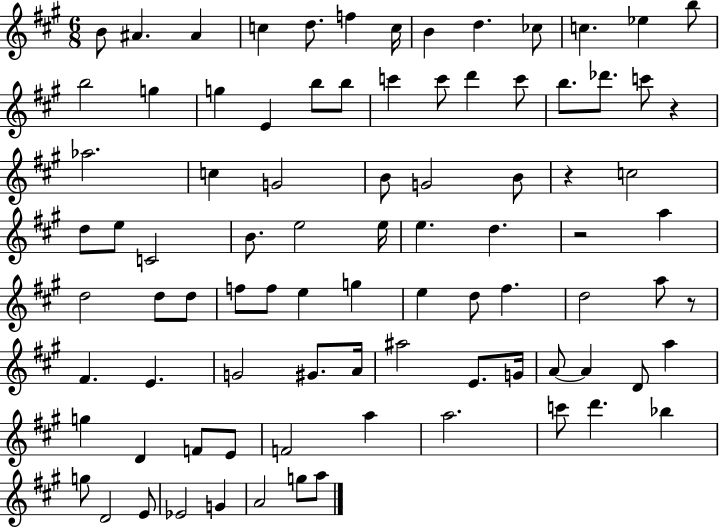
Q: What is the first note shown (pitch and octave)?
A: B4